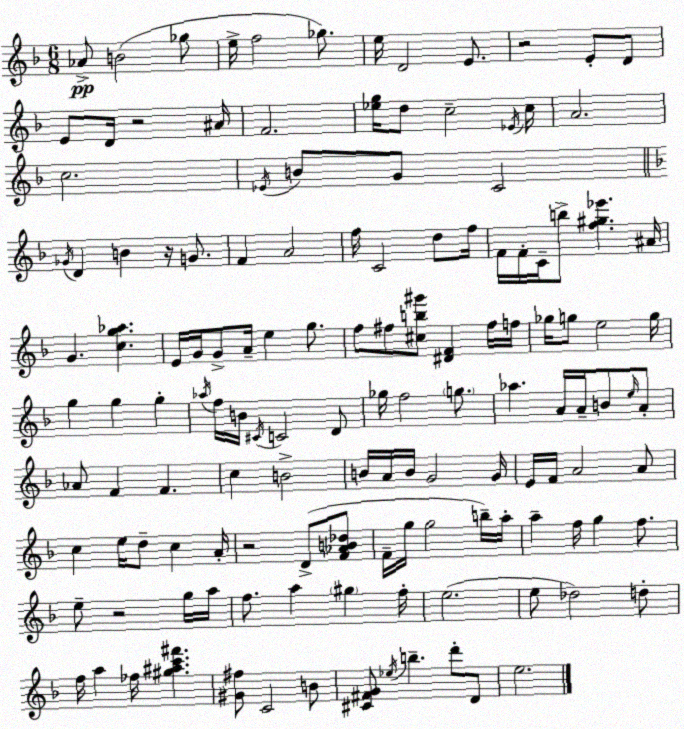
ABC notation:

X:1
T:
M:6/8
L:1/8
K:Dm
!pp!!accent!_A (=B4 _g | !accent!e/2 f4 _g3/2) | e/2 D4 E3/2 | z4 .E D |
E D/2 z4 ^A/2 | F6 | [_eg]/2 d !tenuto!c4 {/_E/2} c/2 | A6 |
c6 | {/_E/2} =B G C4 ||
K:Dm
{/_G/2} D2 =B2 z/2 =G3/2 | F2 A4 | f/2 C4 d f/2 | F/2 .F/2 !tenuto!C/2 !accent!=b [f^g_e']3 ^A/2 |
G3 [cg_a]3 | E/2 G/2 !accent!G !tenuto!A/2 e2 g3/2 | f ^f [^c=b^g'] [^D=F]2 ^f/2 =f/2 | _g/2 =g e4 =g/2 |
g2 g2 .g2 | {/_a/2} f/2 =B/2 {/^C/2} =C4 D | _g/2 f4 =g3/2 | _a3 =A/2 !tenuto!=A/2 =B {e/2} .=A |
_A F2 F3 | c2 !accent!=B4 | =B/2 A/2 =B/2 G4 G/2 | E/2 F/2 A4 A |
c2 e/2 !tenuto!d c2 .A/2 | z4 (!accent!D [F_A=B_d] | !tenuto!F/2 g/2 g4 !tenuto!=b/2) .a/2 | !tenuto!a2 f/2 g2 f3/2 |
!tenuto!e z4 g/2 a/2 | f3/2 a2 ^g2 .f/2 | (e6 | e _d4) .=d |
f/2 a2 _f/2 [^g^ac'^f']3 | [^G^f] C4 =B | [^C^FG] {/_e/2} !tenuto!=b3 .d' D | e6 |]